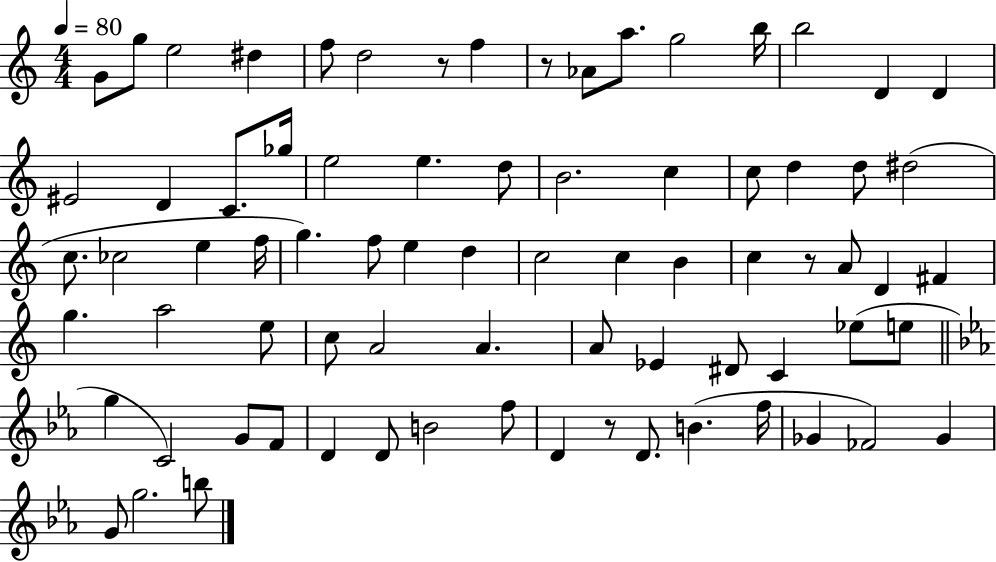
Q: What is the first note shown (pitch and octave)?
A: G4